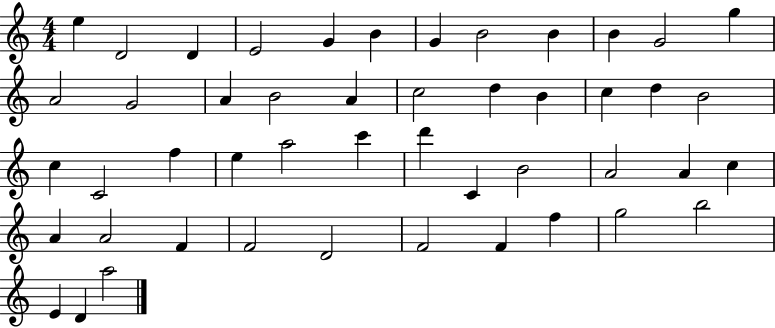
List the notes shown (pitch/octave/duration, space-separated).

E5/q D4/h D4/q E4/h G4/q B4/q G4/q B4/h B4/q B4/q G4/h G5/q A4/h G4/h A4/q B4/h A4/q C5/h D5/q B4/q C5/q D5/q B4/h C5/q C4/h F5/q E5/q A5/h C6/q D6/q C4/q B4/h A4/h A4/q C5/q A4/q A4/h F4/q F4/h D4/h F4/h F4/q F5/q G5/h B5/h E4/q D4/q A5/h